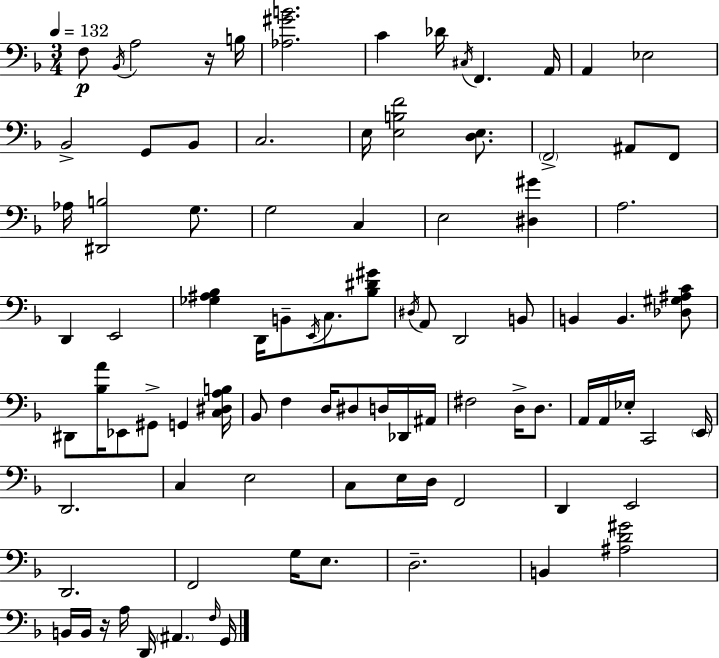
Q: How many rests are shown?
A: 2